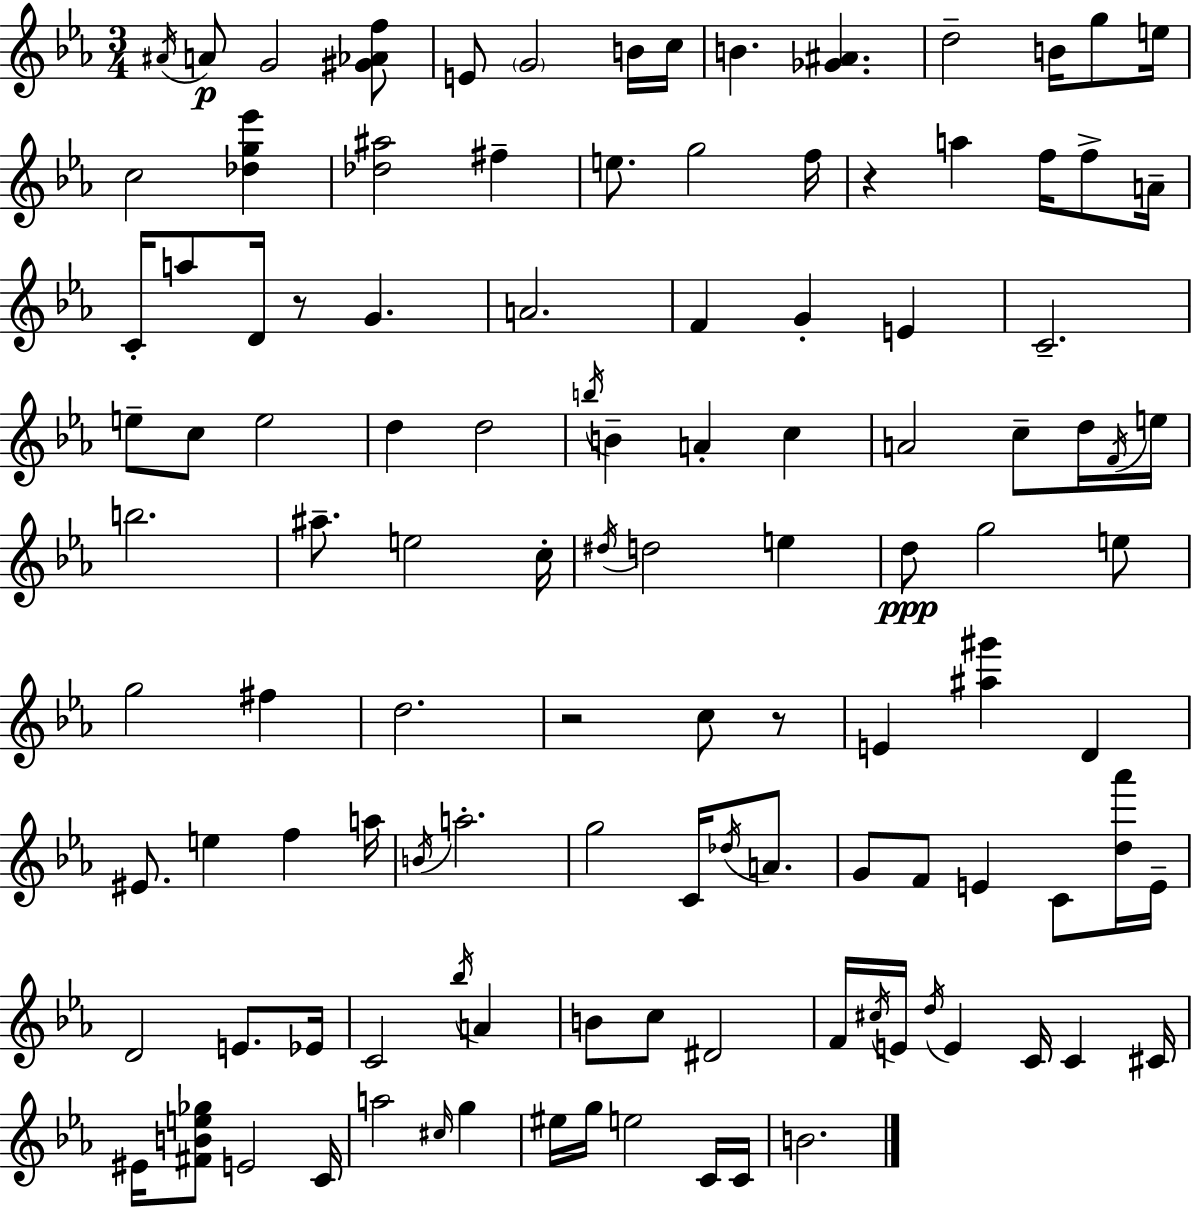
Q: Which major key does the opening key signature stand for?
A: Eb major